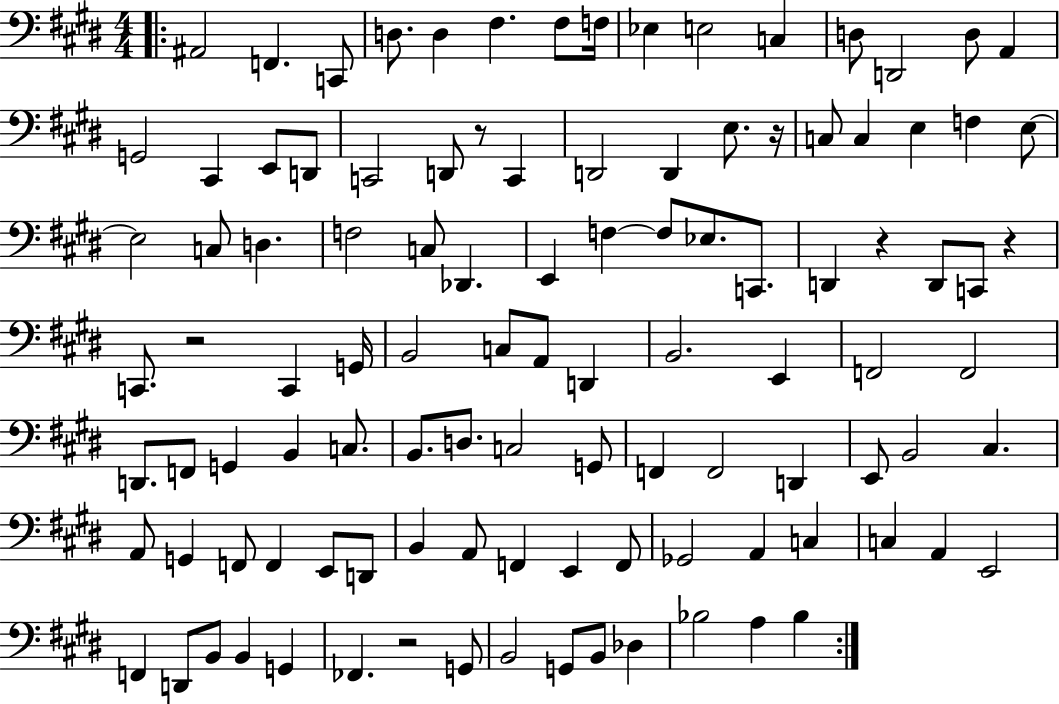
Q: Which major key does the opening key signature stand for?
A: E major